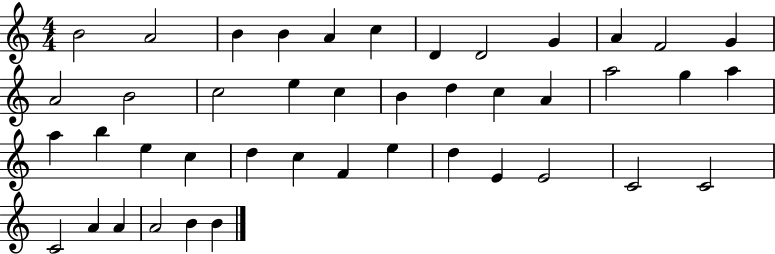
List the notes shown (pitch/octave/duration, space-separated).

B4/h A4/h B4/q B4/q A4/q C5/q D4/q D4/h G4/q A4/q F4/h G4/q A4/h B4/h C5/h E5/q C5/q B4/q D5/q C5/q A4/q A5/h G5/q A5/q A5/q B5/q E5/q C5/q D5/q C5/q F4/q E5/q D5/q E4/q E4/h C4/h C4/h C4/h A4/q A4/q A4/h B4/q B4/q